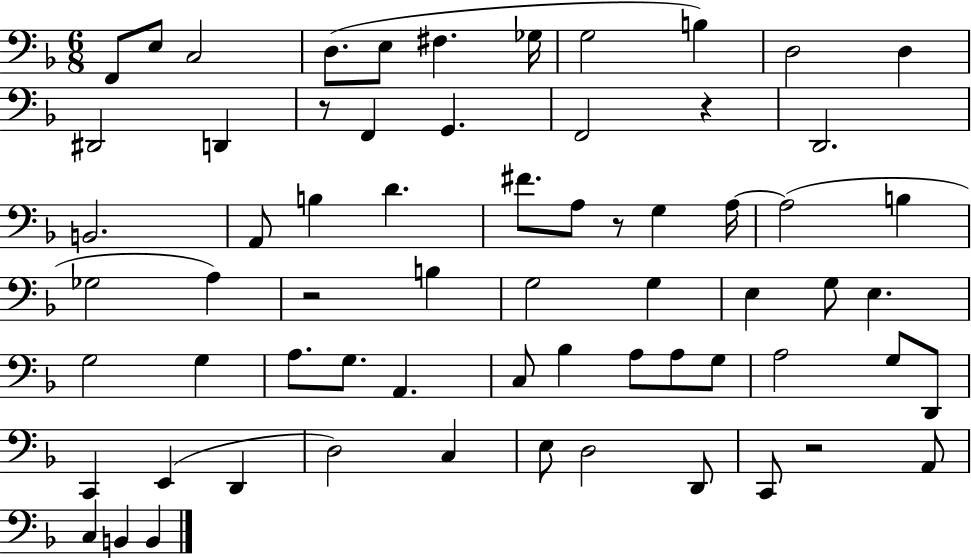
X:1
T:
M:6/8
L:1/8
K:F clef=bass
F,, E, C,4 | (D,3/2 E, ^F,3 _G,/2 | G,4 =B,2) | D,4 D,2 |
^D,,4 =D,,2 | z F,,2 G,,3 | F,,4 z2 | D,,6 |
=B,,6 | A,, =B,2 D3 | ^F3/2 A, z G,2 A,/2- | (A,4 =B,2 |
_G,4 A,2) | z4 =B,2 | G,4 G,2 | E,2 G, E,3 |
G,4 G,2 | A,3/2 G,3/2 A,,3 | C, B,2 A, A, G, | A,4 G, D,, |
C,,2 (E,,2 D,,2 | D,4) C,2 | E, D,4 D,, | C,, z4 A,, |
C,2 =B,,2 =B,,2 |]